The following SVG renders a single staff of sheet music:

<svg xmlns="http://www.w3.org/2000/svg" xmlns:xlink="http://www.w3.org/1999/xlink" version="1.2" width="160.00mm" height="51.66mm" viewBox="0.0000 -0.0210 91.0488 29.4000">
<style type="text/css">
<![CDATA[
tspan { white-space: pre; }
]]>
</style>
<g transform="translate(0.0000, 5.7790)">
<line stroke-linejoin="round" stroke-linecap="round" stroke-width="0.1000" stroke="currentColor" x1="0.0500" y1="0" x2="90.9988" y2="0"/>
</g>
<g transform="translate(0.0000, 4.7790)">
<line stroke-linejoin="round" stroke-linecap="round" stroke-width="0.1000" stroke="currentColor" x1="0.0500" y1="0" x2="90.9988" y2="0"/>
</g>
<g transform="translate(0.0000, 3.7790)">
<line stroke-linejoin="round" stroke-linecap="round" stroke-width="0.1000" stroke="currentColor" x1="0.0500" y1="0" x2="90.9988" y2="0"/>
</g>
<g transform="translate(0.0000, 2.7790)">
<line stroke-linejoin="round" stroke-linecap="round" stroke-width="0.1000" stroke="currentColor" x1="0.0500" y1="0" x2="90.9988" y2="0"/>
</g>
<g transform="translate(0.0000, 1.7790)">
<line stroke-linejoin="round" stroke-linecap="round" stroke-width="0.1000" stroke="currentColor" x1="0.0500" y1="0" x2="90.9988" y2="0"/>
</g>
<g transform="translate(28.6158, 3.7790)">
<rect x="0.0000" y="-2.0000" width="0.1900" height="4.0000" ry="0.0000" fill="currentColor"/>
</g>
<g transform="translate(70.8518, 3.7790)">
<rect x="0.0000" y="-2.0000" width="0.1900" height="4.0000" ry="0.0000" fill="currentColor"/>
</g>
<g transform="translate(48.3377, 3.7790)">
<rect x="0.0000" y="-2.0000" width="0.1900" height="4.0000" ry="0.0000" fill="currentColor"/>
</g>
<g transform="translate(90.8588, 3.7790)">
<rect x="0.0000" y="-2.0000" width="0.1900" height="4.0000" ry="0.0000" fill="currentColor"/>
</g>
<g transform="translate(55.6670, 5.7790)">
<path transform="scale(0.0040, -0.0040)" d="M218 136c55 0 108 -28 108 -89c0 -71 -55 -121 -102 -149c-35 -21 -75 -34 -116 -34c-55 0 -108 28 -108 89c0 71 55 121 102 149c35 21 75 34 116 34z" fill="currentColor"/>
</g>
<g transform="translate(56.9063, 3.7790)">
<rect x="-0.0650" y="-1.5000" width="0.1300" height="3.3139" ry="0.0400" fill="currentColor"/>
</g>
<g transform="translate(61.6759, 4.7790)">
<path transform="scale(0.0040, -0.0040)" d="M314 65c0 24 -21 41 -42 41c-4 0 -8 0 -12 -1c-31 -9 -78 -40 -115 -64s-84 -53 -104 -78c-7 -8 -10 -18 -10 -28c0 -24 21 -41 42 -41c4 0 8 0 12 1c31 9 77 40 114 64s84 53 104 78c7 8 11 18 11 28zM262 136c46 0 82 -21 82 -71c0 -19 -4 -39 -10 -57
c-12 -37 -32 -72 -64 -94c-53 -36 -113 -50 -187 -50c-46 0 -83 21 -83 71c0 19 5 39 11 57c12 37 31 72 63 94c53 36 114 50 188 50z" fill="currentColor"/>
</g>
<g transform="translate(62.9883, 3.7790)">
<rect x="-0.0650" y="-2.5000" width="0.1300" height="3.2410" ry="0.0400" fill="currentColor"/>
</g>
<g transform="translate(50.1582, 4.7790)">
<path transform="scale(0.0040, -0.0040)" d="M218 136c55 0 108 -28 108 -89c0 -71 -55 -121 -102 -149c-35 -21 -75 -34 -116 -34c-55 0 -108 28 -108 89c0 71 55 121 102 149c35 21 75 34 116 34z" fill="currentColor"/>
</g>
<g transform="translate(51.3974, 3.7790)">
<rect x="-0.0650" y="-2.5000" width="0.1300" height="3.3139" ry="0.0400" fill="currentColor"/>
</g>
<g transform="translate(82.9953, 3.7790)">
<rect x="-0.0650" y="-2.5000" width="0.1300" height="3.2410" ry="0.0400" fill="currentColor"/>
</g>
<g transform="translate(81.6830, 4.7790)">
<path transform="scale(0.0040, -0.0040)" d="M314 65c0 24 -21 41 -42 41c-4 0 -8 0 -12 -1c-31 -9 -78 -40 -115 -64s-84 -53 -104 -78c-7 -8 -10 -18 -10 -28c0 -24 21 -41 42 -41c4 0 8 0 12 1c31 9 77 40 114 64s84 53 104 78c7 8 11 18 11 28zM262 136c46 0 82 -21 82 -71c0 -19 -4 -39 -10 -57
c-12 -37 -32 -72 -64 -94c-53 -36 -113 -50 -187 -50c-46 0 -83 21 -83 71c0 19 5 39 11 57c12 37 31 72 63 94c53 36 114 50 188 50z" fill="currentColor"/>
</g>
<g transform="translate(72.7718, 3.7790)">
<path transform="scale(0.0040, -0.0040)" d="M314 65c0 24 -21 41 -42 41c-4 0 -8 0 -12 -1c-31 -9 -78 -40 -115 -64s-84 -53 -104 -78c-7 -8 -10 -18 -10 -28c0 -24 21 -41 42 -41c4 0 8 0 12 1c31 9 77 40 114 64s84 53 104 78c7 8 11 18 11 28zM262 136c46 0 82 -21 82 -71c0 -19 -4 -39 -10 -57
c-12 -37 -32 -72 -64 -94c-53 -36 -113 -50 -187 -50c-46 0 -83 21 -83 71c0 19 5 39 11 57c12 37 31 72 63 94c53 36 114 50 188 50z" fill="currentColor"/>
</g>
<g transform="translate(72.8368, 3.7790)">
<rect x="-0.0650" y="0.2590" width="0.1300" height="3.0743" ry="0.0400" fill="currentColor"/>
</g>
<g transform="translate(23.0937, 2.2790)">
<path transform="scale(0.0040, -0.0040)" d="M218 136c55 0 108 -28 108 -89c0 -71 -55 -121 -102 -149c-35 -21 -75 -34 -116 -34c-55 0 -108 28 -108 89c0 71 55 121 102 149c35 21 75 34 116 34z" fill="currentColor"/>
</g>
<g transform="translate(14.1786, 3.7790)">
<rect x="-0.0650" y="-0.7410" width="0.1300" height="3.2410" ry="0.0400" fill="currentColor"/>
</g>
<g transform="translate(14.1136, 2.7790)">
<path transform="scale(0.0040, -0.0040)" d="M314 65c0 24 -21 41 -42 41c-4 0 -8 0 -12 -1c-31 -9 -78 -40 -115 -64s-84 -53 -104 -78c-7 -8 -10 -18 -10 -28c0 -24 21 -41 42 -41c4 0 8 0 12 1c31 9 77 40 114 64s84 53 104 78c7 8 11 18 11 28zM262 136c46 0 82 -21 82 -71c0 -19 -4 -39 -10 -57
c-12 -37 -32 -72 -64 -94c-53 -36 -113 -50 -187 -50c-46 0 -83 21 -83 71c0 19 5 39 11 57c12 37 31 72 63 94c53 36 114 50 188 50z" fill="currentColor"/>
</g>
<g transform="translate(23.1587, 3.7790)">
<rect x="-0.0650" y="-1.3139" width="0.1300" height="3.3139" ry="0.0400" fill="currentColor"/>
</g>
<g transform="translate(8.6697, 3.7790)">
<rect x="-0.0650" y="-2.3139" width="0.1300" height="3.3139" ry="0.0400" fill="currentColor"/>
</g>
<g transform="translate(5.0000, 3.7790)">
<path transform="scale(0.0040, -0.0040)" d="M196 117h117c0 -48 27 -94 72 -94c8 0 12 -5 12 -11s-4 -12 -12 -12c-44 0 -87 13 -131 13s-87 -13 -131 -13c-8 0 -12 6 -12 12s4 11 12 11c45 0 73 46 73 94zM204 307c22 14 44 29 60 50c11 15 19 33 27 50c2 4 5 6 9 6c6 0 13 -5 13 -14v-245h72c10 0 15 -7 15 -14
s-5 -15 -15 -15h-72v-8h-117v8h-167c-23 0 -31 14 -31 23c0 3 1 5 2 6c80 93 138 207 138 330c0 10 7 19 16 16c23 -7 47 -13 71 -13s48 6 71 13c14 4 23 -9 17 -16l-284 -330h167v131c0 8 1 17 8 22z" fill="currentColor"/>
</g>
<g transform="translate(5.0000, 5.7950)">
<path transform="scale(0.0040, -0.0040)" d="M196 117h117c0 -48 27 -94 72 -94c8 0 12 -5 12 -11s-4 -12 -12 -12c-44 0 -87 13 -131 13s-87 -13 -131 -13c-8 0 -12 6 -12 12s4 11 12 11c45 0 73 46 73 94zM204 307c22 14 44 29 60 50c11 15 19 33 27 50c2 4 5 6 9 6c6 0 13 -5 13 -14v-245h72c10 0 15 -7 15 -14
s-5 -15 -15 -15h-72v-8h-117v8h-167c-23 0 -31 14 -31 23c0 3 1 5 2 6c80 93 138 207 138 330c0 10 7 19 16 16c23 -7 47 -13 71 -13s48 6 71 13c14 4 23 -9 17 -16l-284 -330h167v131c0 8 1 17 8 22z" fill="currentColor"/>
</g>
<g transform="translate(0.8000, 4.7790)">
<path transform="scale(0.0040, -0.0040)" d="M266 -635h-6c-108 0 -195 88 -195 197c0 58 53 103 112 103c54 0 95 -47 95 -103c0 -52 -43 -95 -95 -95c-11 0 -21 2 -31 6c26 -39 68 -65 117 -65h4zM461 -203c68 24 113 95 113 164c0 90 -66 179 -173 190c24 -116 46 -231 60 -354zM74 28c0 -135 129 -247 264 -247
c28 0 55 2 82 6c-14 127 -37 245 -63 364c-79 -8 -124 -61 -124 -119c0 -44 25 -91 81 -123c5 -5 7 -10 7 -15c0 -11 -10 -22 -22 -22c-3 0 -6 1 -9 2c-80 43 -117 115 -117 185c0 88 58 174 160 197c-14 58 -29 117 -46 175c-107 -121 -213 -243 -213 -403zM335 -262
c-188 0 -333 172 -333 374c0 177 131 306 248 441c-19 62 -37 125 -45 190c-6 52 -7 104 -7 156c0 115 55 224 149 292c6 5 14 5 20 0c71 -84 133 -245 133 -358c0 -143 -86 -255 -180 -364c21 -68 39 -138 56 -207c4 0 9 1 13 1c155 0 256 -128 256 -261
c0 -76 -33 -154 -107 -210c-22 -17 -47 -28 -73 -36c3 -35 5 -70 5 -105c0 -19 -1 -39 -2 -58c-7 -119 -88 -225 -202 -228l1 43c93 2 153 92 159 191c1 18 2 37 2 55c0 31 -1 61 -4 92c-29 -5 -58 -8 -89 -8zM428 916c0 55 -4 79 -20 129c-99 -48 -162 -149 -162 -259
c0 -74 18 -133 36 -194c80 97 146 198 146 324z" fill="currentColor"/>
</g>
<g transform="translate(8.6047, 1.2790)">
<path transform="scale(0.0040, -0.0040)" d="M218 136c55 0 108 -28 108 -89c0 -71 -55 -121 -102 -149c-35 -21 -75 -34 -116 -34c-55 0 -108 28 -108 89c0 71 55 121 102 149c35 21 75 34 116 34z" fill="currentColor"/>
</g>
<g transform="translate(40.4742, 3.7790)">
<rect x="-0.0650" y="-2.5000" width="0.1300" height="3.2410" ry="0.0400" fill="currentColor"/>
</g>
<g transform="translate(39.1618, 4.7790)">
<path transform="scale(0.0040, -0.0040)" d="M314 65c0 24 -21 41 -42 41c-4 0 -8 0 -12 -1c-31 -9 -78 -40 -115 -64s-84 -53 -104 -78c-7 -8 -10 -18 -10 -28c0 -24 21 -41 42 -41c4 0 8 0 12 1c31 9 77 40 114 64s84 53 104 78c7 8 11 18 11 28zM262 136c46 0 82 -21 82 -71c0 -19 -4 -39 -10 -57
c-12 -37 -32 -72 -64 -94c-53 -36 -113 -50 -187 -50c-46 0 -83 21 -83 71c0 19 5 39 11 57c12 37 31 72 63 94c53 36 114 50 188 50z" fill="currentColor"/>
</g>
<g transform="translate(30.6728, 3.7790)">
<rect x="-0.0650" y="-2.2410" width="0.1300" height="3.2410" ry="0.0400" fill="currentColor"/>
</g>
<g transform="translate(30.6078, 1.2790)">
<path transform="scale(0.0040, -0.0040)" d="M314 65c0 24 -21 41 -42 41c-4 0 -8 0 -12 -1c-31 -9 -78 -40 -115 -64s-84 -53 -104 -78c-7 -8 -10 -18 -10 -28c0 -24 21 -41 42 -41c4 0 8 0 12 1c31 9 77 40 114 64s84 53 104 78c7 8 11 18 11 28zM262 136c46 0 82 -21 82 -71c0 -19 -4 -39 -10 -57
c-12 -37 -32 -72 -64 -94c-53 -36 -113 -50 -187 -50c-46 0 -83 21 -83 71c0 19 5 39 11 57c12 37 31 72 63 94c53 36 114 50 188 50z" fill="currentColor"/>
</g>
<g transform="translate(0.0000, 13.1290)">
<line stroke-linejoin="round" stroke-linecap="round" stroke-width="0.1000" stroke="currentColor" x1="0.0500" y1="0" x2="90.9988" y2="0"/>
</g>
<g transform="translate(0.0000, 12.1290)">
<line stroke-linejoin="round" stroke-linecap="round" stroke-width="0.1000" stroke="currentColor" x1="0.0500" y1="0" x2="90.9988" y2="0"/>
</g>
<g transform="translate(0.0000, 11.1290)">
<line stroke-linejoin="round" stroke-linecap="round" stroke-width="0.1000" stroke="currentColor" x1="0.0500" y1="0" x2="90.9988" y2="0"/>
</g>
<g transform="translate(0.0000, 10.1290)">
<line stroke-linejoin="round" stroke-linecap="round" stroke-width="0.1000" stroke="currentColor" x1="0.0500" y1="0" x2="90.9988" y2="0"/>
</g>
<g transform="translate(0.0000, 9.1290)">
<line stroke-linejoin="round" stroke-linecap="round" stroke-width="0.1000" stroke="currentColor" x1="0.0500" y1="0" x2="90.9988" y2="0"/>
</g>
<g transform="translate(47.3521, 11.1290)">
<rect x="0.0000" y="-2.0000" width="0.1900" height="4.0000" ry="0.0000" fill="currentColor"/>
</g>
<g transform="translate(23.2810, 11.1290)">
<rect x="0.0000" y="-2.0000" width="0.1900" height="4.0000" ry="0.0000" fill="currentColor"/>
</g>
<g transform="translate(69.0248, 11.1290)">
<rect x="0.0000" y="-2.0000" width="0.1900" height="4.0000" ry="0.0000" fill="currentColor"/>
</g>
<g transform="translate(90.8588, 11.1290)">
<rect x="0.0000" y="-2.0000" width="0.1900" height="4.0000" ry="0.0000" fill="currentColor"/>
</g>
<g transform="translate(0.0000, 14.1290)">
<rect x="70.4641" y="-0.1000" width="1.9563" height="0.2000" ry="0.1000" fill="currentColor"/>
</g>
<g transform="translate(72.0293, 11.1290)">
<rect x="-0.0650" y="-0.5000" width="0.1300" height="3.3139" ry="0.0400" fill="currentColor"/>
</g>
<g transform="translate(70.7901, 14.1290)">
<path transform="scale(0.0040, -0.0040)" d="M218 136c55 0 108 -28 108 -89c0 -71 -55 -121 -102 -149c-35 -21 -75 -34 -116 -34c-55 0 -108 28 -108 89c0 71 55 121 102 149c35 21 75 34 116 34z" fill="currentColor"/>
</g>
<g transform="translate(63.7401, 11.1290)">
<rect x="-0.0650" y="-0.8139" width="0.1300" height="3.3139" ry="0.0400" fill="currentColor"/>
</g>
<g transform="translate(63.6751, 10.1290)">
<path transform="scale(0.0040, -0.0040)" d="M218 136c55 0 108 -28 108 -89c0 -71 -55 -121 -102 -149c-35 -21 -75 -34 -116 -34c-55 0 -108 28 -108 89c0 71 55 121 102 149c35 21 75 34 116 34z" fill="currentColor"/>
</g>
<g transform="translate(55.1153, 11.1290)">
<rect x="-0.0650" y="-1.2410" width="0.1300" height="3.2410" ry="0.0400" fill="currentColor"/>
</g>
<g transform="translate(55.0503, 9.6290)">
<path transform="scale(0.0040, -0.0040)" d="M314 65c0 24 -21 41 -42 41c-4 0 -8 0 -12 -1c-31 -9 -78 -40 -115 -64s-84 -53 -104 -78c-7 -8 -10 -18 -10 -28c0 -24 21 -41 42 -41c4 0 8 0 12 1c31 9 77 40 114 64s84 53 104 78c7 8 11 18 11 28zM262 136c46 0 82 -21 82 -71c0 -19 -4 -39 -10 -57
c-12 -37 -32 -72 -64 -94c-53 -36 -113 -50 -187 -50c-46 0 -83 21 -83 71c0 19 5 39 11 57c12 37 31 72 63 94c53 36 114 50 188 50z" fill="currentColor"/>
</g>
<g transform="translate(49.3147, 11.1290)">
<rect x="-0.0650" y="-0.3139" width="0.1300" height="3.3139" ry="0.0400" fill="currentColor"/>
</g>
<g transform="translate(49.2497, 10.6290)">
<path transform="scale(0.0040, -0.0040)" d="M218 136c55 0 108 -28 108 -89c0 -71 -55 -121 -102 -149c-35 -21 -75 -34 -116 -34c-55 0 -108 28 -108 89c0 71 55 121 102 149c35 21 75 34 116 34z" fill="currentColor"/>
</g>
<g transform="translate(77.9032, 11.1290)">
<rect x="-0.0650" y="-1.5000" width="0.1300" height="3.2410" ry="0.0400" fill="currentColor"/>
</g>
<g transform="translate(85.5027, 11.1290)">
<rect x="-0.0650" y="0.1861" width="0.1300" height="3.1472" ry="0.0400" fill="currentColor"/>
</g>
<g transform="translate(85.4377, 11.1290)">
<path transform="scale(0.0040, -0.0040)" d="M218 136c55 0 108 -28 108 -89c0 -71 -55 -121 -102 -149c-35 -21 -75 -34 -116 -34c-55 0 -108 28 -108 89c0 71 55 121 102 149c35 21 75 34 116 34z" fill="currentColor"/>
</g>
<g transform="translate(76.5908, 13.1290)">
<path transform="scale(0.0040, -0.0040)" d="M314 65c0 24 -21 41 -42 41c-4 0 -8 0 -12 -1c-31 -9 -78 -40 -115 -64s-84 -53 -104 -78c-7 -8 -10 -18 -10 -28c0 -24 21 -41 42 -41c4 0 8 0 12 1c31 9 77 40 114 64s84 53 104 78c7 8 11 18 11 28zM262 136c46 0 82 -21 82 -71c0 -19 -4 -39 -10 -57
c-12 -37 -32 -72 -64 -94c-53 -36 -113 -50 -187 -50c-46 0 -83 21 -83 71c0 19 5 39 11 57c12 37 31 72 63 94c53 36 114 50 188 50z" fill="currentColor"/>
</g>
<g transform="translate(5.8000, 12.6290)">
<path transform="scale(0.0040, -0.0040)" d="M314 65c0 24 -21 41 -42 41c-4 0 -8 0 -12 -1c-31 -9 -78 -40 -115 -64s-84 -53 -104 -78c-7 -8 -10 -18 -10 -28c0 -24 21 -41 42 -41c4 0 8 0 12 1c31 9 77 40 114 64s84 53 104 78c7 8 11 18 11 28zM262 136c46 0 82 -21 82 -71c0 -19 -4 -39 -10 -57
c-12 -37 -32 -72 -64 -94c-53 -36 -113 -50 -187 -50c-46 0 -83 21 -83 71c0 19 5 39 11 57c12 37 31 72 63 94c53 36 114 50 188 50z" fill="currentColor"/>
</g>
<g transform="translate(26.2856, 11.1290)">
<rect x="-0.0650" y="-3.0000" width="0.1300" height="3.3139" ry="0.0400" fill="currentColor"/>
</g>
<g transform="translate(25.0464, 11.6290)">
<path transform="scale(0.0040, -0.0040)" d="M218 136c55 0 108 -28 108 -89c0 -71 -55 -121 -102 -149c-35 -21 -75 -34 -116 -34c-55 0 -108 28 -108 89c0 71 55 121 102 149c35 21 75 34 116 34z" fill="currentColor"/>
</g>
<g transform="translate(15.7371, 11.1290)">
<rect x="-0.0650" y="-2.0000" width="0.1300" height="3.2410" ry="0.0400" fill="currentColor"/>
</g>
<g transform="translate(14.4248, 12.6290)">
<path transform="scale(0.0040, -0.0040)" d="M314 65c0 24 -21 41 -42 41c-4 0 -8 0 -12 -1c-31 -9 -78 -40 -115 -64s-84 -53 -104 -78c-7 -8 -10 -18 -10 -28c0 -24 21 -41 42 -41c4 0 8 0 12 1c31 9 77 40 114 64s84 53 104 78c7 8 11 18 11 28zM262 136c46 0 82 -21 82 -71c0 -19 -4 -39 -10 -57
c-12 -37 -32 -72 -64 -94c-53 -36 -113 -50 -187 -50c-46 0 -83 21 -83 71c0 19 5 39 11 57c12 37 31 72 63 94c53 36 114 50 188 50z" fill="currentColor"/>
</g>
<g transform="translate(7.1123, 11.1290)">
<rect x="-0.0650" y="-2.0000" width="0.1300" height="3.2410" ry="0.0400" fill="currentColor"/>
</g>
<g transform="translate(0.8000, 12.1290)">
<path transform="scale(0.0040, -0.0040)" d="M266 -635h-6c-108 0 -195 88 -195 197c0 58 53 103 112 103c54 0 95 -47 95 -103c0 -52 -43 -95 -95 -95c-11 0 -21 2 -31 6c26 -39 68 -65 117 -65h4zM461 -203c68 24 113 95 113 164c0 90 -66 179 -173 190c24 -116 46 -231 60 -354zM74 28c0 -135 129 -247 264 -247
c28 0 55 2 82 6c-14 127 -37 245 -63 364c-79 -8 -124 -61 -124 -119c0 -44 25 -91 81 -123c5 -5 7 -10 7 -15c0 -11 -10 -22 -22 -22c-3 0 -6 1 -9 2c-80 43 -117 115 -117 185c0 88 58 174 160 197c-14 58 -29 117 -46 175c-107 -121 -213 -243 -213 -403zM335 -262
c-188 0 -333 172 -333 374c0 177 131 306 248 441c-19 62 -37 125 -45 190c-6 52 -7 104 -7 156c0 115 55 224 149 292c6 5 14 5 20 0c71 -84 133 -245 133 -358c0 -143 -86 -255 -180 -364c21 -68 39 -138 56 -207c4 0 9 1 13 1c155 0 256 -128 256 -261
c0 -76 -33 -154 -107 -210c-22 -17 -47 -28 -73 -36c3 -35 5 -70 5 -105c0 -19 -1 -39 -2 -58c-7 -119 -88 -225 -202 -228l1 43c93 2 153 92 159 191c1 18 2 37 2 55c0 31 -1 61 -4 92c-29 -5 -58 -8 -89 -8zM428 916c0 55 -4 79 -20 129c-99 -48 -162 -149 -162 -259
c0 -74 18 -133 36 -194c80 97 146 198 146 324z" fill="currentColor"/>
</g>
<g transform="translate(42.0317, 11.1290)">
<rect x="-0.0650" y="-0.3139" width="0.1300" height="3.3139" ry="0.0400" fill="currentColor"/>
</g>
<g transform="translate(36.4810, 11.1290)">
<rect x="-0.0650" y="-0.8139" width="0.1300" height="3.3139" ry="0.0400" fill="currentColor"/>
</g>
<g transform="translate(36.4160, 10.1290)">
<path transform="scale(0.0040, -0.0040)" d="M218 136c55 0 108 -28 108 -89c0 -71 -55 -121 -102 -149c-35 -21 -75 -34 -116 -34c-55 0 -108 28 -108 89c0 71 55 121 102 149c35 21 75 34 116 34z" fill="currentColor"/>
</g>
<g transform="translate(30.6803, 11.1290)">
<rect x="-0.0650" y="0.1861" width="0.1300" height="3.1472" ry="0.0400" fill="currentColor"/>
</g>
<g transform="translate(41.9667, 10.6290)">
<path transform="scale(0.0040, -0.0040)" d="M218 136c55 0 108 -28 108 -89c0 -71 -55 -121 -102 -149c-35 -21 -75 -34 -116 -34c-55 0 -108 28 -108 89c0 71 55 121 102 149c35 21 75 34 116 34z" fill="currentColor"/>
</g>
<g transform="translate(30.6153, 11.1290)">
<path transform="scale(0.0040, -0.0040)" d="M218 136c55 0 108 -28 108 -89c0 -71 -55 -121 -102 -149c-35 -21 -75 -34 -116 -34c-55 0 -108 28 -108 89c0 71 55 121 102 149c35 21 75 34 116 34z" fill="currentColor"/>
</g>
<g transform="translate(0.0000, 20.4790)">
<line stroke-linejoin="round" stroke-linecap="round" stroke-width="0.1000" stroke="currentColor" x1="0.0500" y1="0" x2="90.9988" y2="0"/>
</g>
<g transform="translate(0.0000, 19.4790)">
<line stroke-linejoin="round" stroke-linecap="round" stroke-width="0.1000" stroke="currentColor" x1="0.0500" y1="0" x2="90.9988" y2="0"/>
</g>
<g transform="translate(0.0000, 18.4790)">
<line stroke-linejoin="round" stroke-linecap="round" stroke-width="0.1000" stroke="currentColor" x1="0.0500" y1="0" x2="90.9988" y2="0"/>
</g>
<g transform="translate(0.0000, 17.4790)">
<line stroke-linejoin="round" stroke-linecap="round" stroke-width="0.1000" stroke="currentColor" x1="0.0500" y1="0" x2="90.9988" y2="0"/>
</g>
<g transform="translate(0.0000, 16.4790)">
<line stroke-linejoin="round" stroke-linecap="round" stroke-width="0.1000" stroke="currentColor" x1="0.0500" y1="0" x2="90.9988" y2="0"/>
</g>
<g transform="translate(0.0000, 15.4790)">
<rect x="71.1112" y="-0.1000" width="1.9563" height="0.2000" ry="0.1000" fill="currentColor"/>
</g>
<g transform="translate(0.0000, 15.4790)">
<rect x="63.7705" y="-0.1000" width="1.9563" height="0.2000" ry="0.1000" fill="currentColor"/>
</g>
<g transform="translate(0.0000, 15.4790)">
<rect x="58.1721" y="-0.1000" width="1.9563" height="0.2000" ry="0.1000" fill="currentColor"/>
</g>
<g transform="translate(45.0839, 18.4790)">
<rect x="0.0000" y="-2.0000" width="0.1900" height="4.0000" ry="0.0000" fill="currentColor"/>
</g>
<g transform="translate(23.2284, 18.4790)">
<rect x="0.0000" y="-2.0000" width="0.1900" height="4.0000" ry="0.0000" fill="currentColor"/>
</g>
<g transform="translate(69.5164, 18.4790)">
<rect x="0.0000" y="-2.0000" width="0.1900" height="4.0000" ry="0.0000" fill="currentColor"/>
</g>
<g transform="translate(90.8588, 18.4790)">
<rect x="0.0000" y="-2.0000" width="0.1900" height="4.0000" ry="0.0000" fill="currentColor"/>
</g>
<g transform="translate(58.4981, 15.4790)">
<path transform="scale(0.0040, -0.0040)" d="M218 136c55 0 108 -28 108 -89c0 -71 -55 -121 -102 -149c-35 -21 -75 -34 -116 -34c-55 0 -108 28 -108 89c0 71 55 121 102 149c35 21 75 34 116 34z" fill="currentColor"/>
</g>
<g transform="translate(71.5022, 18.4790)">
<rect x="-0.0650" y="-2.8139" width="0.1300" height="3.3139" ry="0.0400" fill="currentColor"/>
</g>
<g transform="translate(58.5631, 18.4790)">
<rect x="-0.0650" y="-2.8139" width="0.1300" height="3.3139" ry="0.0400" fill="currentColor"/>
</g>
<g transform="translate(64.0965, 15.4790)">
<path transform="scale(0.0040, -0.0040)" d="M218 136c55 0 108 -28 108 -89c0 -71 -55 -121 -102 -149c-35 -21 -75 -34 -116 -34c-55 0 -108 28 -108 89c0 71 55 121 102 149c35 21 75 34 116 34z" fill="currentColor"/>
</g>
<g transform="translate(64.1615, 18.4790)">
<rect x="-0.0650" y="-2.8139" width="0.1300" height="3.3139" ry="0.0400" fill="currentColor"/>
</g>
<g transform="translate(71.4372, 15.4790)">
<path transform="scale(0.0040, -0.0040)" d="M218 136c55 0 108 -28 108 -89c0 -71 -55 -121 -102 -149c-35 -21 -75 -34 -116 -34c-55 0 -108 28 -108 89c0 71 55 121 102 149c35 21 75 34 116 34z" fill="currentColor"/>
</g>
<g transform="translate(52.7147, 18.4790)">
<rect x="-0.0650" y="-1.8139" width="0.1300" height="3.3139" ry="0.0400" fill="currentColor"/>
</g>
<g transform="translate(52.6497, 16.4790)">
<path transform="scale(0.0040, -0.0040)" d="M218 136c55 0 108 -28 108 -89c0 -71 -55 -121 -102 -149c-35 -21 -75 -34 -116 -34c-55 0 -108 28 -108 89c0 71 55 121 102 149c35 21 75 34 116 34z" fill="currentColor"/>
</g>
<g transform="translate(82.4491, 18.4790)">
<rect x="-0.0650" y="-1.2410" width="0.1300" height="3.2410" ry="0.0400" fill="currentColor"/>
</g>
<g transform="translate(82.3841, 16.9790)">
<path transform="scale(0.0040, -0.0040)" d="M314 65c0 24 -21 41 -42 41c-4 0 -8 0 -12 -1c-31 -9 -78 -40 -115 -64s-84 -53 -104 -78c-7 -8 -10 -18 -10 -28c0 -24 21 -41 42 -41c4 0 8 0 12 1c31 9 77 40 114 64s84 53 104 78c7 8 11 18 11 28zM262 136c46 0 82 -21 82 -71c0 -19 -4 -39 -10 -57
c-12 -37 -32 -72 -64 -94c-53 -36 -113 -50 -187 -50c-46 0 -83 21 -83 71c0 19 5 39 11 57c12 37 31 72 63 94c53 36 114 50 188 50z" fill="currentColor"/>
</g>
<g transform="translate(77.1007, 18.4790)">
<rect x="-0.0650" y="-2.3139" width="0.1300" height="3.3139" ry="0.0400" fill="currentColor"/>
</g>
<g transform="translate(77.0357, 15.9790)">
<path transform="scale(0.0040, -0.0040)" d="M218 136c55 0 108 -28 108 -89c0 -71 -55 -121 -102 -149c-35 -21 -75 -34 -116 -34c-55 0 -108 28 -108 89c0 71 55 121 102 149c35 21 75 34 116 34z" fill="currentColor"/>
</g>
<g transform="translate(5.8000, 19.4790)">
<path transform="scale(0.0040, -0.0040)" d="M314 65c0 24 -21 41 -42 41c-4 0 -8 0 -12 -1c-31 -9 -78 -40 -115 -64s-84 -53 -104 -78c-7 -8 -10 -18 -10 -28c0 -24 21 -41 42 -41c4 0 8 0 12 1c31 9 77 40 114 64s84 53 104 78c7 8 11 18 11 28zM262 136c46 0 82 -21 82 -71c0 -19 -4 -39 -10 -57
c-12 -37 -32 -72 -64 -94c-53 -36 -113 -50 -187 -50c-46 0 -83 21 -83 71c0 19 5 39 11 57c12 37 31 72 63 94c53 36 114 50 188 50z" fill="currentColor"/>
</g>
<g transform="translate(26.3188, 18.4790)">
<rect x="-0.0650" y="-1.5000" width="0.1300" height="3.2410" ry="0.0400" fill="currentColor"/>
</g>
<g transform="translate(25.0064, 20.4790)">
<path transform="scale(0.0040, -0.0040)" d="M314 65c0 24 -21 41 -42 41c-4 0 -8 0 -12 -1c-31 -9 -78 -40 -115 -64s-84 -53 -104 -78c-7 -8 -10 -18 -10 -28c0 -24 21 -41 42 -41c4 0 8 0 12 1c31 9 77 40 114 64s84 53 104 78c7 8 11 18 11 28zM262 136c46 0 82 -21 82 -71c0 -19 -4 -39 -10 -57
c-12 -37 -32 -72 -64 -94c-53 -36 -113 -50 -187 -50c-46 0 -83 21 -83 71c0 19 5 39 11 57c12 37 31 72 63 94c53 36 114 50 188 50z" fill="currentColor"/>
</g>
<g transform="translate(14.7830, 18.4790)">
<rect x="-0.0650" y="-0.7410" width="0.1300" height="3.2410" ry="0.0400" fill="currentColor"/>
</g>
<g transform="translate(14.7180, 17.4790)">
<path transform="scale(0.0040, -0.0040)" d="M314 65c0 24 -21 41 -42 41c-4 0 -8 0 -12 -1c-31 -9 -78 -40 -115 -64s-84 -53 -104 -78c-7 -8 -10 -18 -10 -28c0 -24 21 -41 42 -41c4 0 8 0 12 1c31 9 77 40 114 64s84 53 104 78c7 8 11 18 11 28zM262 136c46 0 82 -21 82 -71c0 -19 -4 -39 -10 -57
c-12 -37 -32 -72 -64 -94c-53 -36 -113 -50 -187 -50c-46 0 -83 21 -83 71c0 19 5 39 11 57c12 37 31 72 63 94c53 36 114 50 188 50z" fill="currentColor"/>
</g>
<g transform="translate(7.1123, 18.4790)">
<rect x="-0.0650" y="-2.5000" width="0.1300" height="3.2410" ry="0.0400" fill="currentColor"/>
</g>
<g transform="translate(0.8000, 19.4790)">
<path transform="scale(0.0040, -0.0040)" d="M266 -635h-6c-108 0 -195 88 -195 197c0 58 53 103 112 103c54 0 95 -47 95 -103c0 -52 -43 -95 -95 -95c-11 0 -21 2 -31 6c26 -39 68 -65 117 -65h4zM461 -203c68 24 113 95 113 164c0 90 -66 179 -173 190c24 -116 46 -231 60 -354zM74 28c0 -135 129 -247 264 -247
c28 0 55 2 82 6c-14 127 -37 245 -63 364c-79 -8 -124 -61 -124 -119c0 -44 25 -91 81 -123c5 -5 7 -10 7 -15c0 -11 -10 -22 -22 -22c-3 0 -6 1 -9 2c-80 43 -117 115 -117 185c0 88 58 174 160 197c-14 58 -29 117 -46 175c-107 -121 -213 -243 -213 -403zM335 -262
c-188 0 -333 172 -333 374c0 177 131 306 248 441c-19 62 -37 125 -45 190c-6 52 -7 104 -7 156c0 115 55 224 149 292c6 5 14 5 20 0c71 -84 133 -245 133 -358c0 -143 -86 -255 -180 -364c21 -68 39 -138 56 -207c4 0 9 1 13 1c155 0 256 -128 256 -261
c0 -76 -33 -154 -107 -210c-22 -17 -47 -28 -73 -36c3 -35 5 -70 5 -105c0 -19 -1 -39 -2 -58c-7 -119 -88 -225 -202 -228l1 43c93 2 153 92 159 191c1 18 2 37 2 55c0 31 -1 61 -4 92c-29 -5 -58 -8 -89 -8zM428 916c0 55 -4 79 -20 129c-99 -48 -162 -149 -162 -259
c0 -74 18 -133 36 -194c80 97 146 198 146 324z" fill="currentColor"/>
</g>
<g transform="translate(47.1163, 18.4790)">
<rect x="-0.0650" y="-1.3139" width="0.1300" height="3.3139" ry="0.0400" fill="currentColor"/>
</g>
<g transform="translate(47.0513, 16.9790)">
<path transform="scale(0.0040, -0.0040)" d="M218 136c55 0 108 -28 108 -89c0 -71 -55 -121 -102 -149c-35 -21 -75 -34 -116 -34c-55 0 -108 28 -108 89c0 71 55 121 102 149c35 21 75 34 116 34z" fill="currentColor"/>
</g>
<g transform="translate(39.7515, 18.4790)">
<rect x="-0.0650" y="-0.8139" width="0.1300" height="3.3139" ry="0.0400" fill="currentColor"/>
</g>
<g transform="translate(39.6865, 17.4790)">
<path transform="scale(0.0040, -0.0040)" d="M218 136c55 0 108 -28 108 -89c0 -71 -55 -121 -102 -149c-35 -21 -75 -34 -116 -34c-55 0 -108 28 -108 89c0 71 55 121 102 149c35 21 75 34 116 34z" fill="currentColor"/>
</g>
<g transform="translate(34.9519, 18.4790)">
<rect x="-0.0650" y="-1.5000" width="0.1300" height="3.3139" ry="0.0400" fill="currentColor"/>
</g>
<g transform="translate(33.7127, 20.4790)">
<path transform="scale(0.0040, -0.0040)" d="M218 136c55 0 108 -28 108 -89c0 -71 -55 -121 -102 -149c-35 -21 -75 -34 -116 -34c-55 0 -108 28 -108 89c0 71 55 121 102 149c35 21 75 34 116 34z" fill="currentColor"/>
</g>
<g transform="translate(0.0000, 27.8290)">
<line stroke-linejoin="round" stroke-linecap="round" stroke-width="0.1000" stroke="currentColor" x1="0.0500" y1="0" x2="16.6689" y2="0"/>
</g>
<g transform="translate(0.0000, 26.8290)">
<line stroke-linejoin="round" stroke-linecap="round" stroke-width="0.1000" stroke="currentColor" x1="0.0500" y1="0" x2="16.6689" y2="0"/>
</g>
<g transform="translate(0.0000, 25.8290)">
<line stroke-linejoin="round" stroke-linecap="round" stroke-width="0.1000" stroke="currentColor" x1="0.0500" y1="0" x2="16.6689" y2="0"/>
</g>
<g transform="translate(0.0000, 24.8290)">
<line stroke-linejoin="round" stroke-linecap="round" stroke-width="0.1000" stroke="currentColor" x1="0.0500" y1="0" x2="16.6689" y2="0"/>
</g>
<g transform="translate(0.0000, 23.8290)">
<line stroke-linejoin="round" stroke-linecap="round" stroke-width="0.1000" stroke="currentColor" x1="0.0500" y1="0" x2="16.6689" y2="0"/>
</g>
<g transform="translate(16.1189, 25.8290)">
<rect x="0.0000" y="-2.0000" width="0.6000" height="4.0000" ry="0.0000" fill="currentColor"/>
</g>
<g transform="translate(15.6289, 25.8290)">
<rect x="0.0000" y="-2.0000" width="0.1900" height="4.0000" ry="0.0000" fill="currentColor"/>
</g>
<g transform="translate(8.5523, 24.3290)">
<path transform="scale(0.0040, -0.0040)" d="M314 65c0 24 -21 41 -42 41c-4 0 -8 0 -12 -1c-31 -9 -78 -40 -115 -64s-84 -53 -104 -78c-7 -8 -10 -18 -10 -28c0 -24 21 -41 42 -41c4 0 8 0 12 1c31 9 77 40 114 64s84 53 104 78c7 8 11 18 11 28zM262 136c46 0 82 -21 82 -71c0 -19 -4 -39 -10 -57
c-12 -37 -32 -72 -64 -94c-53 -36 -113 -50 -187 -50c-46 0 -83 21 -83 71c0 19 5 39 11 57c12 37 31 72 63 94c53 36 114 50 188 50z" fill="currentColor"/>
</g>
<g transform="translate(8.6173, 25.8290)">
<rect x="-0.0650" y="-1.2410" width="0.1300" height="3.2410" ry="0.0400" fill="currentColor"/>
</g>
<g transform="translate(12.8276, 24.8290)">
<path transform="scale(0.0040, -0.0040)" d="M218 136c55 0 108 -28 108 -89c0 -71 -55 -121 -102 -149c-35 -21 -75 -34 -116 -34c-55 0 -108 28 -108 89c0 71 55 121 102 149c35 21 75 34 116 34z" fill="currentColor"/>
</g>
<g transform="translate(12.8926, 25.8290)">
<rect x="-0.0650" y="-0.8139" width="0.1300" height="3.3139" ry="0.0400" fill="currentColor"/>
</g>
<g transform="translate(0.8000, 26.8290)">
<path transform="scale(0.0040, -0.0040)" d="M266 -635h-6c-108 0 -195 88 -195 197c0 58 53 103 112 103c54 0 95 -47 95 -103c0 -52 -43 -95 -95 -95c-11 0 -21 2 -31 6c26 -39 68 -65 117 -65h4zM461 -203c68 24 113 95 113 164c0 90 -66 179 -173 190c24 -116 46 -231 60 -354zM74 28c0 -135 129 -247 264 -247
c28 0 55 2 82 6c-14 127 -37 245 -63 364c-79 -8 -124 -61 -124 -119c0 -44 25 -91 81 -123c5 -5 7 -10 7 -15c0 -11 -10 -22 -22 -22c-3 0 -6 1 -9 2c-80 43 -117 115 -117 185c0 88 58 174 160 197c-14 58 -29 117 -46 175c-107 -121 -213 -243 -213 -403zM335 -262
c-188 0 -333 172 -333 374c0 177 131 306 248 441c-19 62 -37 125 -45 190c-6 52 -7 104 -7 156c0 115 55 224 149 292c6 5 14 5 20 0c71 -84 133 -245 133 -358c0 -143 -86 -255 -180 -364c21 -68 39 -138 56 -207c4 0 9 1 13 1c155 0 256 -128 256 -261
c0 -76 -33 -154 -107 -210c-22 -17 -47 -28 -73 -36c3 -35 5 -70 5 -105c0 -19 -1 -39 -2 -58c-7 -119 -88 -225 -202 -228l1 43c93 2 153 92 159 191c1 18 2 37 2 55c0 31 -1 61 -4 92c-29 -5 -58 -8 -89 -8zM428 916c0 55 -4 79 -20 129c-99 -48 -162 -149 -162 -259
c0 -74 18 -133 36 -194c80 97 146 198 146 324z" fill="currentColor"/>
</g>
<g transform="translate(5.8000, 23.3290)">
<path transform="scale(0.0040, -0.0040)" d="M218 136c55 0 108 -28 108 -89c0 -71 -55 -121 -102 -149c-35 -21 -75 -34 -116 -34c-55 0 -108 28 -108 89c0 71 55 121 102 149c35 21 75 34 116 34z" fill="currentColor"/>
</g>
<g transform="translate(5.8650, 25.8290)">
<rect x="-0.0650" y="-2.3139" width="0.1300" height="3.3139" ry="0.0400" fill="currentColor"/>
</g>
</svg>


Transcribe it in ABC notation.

X:1
T:
M:4/4
L:1/8
K:C
g2 d4 e2 | g4 G4 | G2 E2 G4 | B4 G4 |
F4 F4 | A2 B2 d2 c2 | c2 e4 d2 | C2 E4 B2 |
G4 d4 | E4 E2 d2 | e2 f2 a2 a2 | a2 g2 e4 |
g2 e4 d2 |]